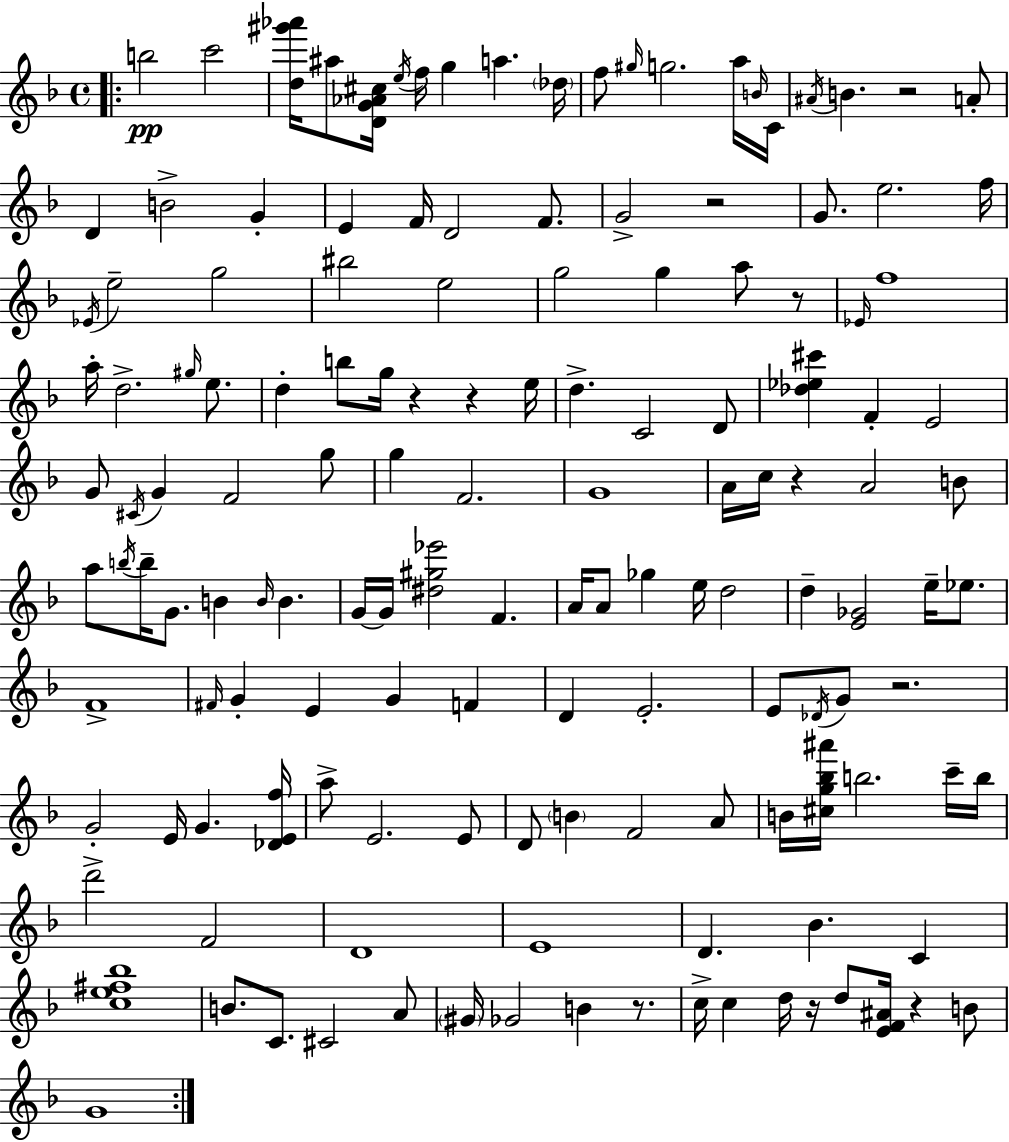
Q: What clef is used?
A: treble